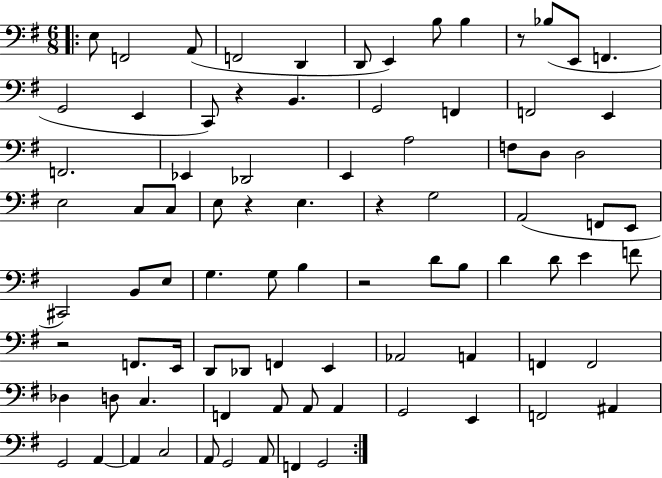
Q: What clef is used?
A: bass